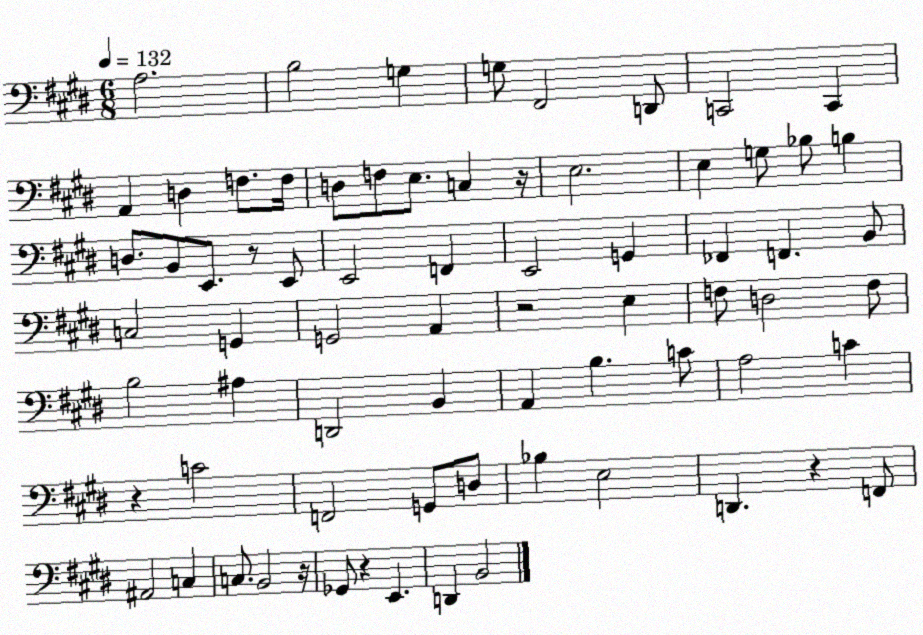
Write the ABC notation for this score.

X:1
T:
M:6/8
L:1/8
Q:1/4=132
K:E clef=bass
A,6 | B,4 =G,2 | =G, F,,4 =D,, | =C,,4 =C,,2 |
A,,2 =D,2 =F,3/2 =F,/2 | =D, =F, E,3/2 =C,2 z/2 | E,6 | E,2 =G, _B, =B,2 |
=D,3/2 B,, E,,3/2 z E,, | E,,4 =F,,2 | E,,4 =G,,2 | _F,,2 =F,,3 B,, |
=C,4 =G,,2 | =G,,4 A,,2 | z4 E,2 | =F, =D,4 =F, |
B,4 ^A,2 | =D,,4 B,,2 | A,,2 B,3 =C | A,4 =C2 |
z2 =C4 | =F,,4 =G,, =D, | _B,2 E,4 | =D,,3 z2 =F,, |
^A,,4 =C,2 | =C,3/2 B,,4 z/2 | _G,, z2 E,,3 | =D,,2 B,,4 |]